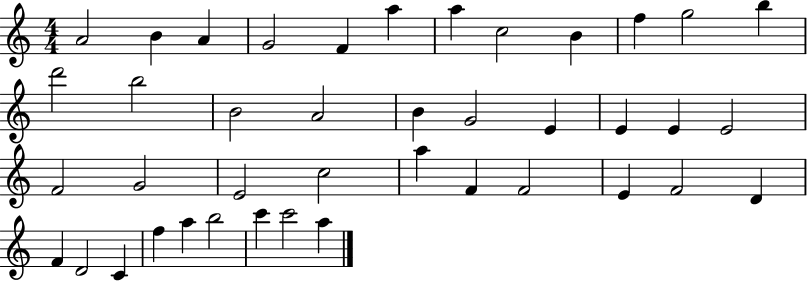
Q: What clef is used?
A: treble